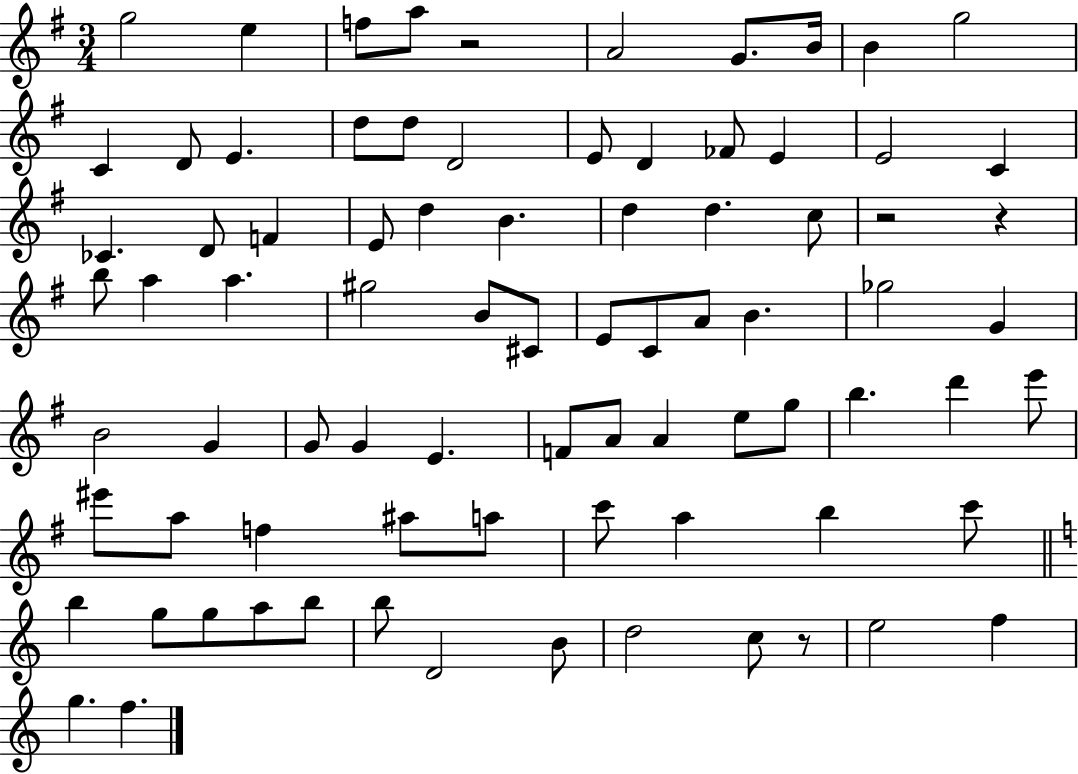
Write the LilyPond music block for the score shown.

{
  \clef treble
  \numericTimeSignature
  \time 3/4
  \key g \major
  g''2 e''4 | f''8 a''8 r2 | a'2 g'8. b'16 | b'4 g''2 | \break c'4 d'8 e'4. | d''8 d''8 d'2 | e'8 d'4 fes'8 e'4 | e'2 c'4 | \break ces'4. d'8 f'4 | e'8 d''4 b'4. | d''4 d''4. c''8 | r2 r4 | \break b''8 a''4 a''4. | gis''2 b'8 cis'8 | e'8 c'8 a'8 b'4. | ges''2 g'4 | \break b'2 g'4 | g'8 g'4 e'4. | f'8 a'8 a'4 e''8 g''8 | b''4. d'''4 e'''8 | \break eis'''8 a''8 f''4 ais''8 a''8 | c'''8 a''4 b''4 c'''8 | \bar "||" \break \key c \major b''4 g''8 g''8 a''8 b''8 | b''8 d'2 b'8 | d''2 c''8 r8 | e''2 f''4 | \break g''4. f''4. | \bar "|."
}